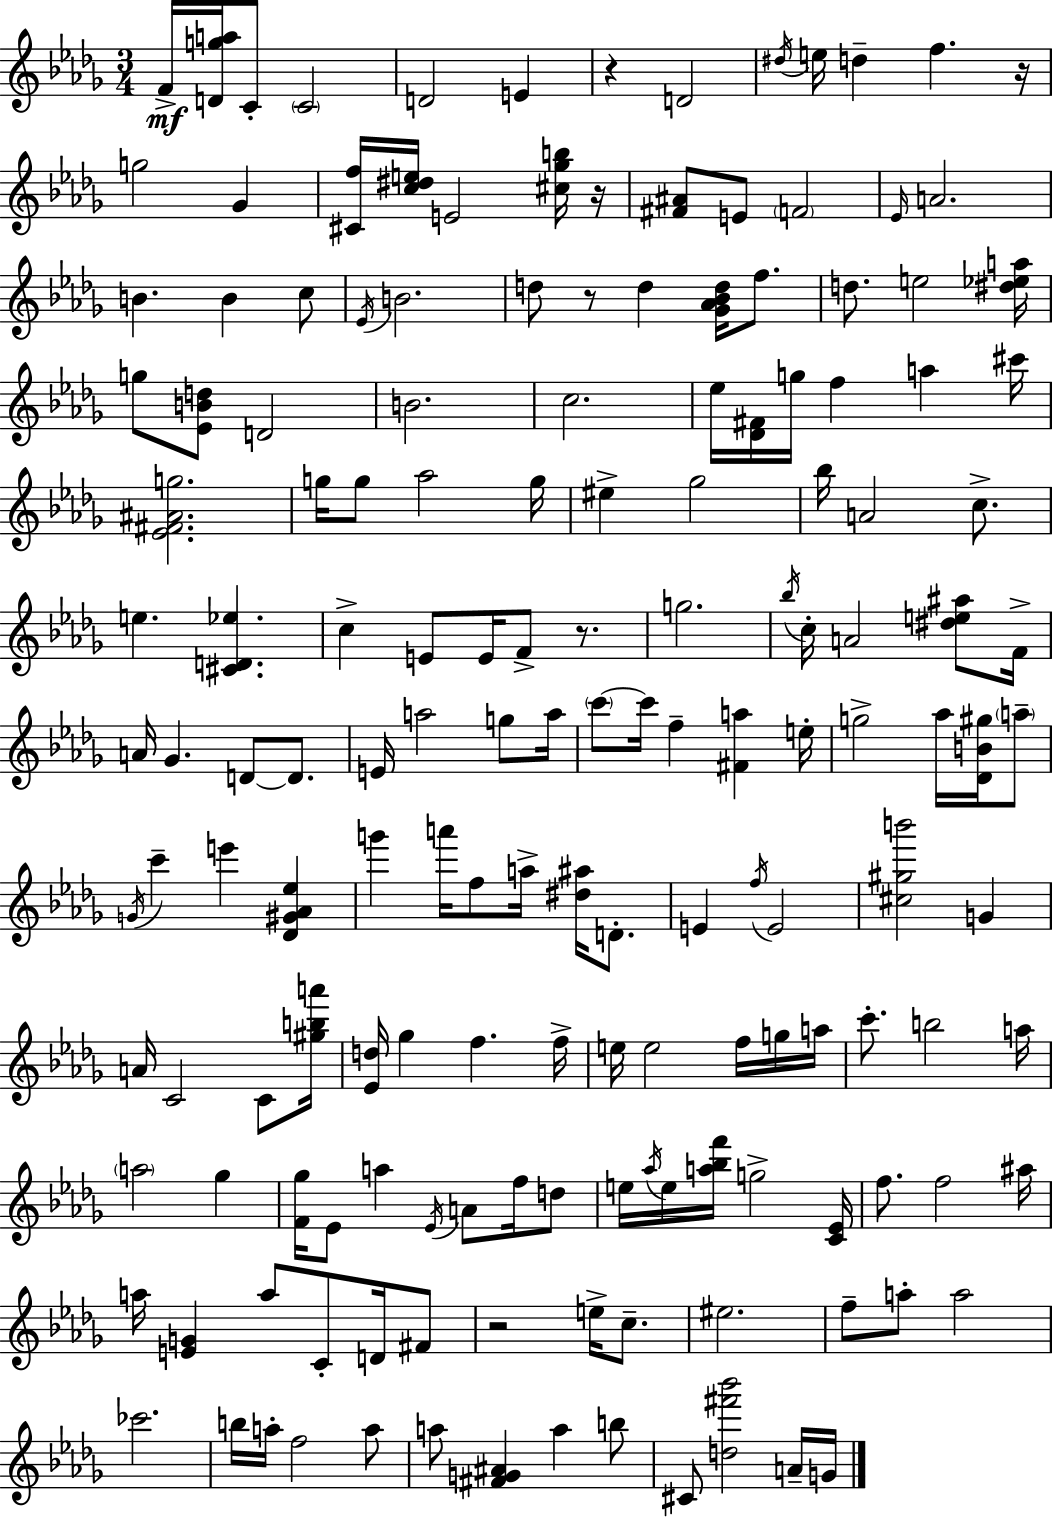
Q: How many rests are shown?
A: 6